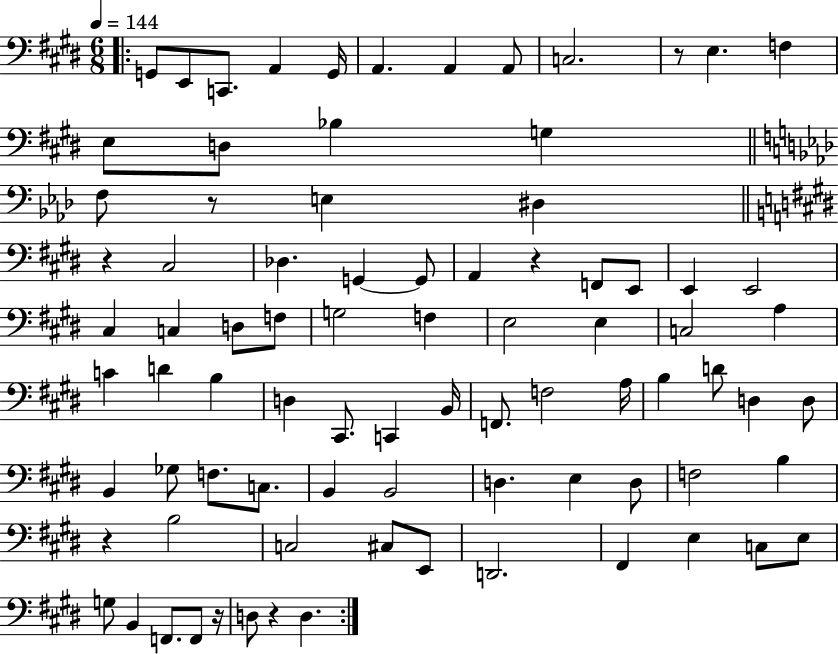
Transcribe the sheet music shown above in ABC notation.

X:1
T:
M:6/8
L:1/8
Q:1/4=144
K:E clef=bass
|: =G,, E,, =C,,3/2 A,,2 =G,,/2 | A,,3 A,,2 A,, | =C,6 | z E,3 =F,2 |
E, =D, _B,2 =G,2 ||
K:Ab clef=bass
F, z =E,2 ^D,2 ||
K:E clef=bass
z2 C,4 | _D,3 =G,,2- =G,, | A,,2 z2 =F,, E,, | E,,2 E,,4 |
C,2 =C,2 =D, =F, | =G,4 =F,2 | E,4 E,2 | =C,4 A,2 |
=C2 =D2 B,2 | =D,2 C,,3/2 =C,,2 B,,/2 | =F,,3/2 =F,4 A,/2 | B,2 =D =D,2 =D, |
B,,2 _G, =F,3/2 =C,3/2 | B,,2 B,,4 | =D,3 E,2 =D, | =F,4 B,2 |
z2 B,4 | =C,4 ^C, E,, | =D,,6 | F,,2 E,2 =C, E, |
=G, B,,2 =F,,3/2 =F,, z/2 | =D, z2 =D,3 :|